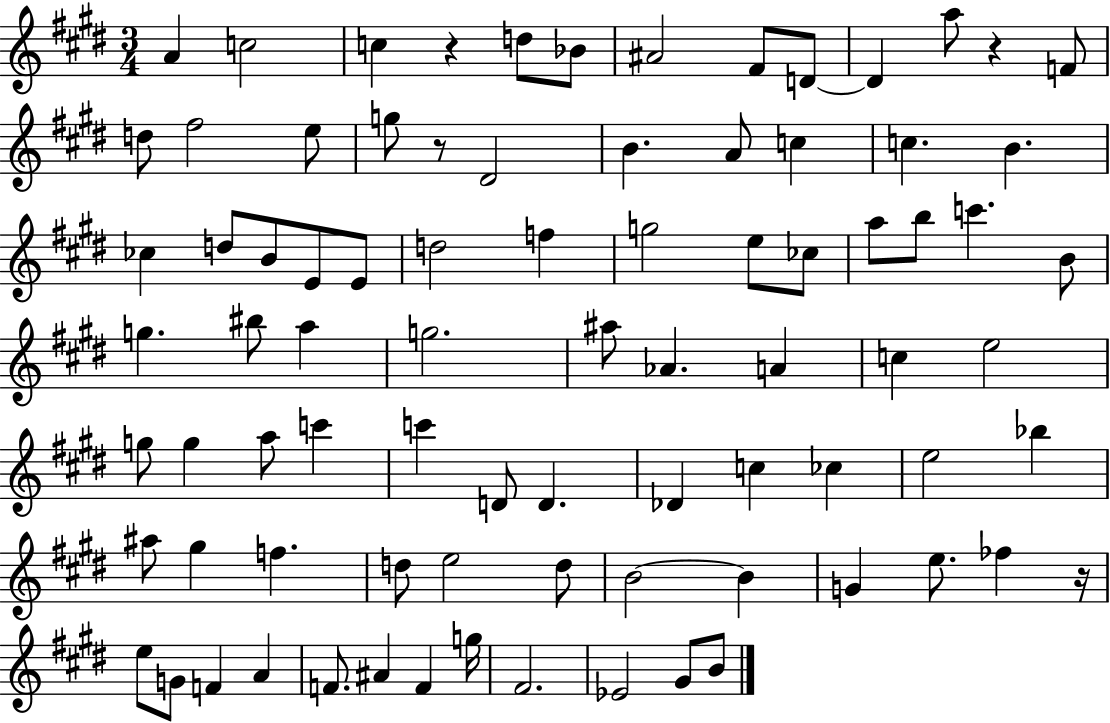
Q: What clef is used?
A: treble